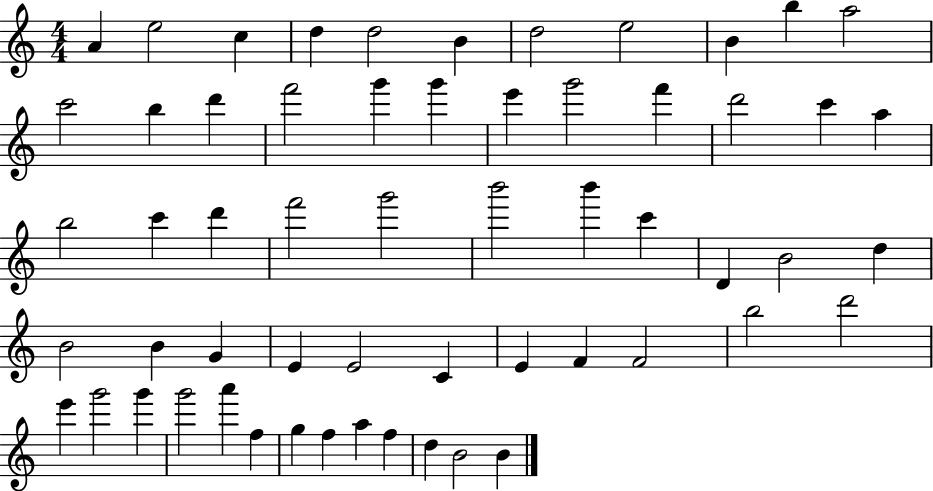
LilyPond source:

{
  \clef treble
  \numericTimeSignature
  \time 4/4
  \key c \major
  a'4 e''2 c''4 | d''4 d''2 b'4 | d''2 e''2 | b'4 b''4 a''2 | \break c'''2 b''4 d'''4 | f'''2 g'''4 g'''4 | e'''4 g'''2 f'''4 | d'''2 c'''4 a''4 | \break b''2 c'''4 d'''4 | f'''2 g'''2 | b'''2 b'''4 c'''4 | d'4 b'2 d''4 | \break b'2 b'4 g'4 | e'4 e'2 c'4 | e'4 f'4 f'2 | b''2 d'''2 | \break e'''4 g'''2 g'''4 | g'''2 a'''4 f''4 | g''4 f''4 a''4 f''4 | d''4 b'2 b'4 | \break \bar "|."
}